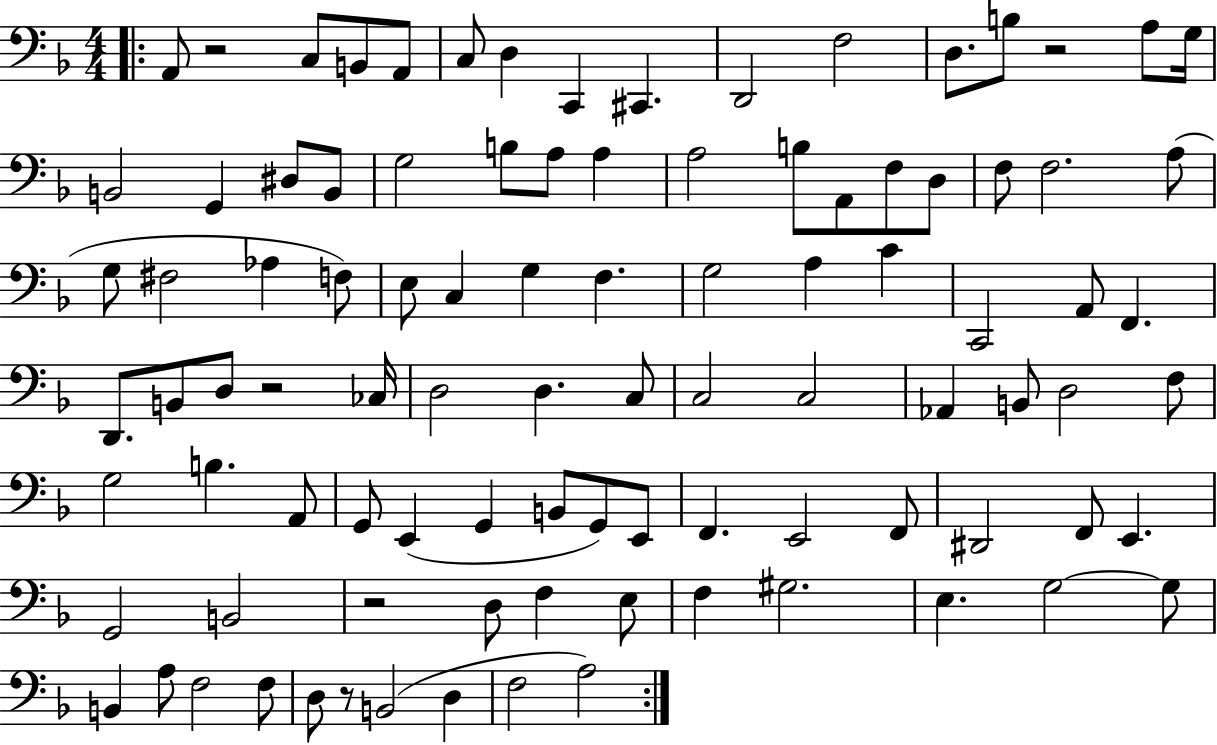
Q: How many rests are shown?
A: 5